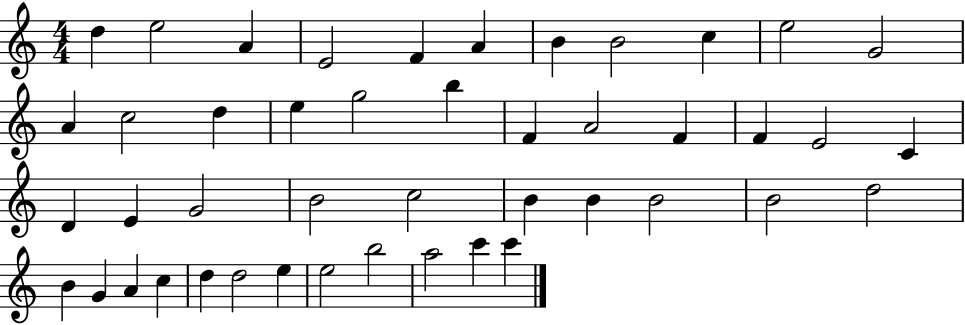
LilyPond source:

{
  \clef treble
  \numericTimeSignature
  \time 4/4
  \key c \major
  d''4 e''2 a'4 | e'2 f'4 a'4 | b'4 b'2 c''4 | e''2 g'2 | \break a'4 c''2 d''4 | e''4 g''2 b''4 | f'4 a'2 f'4 | f'4 e'2 c'4 | \break d'4 e'4 g'2 | b'2 c''2 | b'4 b'4 b'2 | b'2 d''2 | \break b'4 g'4 a'4 c''4 | d''4 d''2 e''4 | e''2 b''2 | a''2 c'''4 c'''4 | \break \bar "|."
}